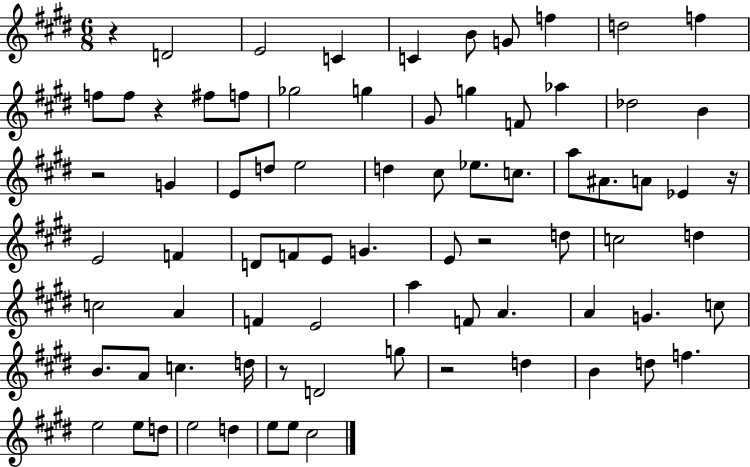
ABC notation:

X:1
T:
M:6/8
L:1/8
K:E
z2 =D4 | E4 =C2 | =C2 B =G =f2 | =d4 =f2 |
=f =f z2 ^f =f | _g4 =g2 | G =g2 =F _a2 | _d4 B2 |
z4 =G2 | E =d e4 | =d2 c _e3/2 =c3/2 | a ^A3/2 =A _E2 z/2 |
E4 =F2 | =D =F E =G3 | E z4 =d | =c4 =d2 |
=c4 A2 | =F2 E4 | a2 =F A3 | A2 =G3 =c |
B3/2 A =c3 =d/2 | z =D4 =g | z4 =d2 | B2 =d =f3 |
e4 e =d | e4 =d2 | e e c4 |]